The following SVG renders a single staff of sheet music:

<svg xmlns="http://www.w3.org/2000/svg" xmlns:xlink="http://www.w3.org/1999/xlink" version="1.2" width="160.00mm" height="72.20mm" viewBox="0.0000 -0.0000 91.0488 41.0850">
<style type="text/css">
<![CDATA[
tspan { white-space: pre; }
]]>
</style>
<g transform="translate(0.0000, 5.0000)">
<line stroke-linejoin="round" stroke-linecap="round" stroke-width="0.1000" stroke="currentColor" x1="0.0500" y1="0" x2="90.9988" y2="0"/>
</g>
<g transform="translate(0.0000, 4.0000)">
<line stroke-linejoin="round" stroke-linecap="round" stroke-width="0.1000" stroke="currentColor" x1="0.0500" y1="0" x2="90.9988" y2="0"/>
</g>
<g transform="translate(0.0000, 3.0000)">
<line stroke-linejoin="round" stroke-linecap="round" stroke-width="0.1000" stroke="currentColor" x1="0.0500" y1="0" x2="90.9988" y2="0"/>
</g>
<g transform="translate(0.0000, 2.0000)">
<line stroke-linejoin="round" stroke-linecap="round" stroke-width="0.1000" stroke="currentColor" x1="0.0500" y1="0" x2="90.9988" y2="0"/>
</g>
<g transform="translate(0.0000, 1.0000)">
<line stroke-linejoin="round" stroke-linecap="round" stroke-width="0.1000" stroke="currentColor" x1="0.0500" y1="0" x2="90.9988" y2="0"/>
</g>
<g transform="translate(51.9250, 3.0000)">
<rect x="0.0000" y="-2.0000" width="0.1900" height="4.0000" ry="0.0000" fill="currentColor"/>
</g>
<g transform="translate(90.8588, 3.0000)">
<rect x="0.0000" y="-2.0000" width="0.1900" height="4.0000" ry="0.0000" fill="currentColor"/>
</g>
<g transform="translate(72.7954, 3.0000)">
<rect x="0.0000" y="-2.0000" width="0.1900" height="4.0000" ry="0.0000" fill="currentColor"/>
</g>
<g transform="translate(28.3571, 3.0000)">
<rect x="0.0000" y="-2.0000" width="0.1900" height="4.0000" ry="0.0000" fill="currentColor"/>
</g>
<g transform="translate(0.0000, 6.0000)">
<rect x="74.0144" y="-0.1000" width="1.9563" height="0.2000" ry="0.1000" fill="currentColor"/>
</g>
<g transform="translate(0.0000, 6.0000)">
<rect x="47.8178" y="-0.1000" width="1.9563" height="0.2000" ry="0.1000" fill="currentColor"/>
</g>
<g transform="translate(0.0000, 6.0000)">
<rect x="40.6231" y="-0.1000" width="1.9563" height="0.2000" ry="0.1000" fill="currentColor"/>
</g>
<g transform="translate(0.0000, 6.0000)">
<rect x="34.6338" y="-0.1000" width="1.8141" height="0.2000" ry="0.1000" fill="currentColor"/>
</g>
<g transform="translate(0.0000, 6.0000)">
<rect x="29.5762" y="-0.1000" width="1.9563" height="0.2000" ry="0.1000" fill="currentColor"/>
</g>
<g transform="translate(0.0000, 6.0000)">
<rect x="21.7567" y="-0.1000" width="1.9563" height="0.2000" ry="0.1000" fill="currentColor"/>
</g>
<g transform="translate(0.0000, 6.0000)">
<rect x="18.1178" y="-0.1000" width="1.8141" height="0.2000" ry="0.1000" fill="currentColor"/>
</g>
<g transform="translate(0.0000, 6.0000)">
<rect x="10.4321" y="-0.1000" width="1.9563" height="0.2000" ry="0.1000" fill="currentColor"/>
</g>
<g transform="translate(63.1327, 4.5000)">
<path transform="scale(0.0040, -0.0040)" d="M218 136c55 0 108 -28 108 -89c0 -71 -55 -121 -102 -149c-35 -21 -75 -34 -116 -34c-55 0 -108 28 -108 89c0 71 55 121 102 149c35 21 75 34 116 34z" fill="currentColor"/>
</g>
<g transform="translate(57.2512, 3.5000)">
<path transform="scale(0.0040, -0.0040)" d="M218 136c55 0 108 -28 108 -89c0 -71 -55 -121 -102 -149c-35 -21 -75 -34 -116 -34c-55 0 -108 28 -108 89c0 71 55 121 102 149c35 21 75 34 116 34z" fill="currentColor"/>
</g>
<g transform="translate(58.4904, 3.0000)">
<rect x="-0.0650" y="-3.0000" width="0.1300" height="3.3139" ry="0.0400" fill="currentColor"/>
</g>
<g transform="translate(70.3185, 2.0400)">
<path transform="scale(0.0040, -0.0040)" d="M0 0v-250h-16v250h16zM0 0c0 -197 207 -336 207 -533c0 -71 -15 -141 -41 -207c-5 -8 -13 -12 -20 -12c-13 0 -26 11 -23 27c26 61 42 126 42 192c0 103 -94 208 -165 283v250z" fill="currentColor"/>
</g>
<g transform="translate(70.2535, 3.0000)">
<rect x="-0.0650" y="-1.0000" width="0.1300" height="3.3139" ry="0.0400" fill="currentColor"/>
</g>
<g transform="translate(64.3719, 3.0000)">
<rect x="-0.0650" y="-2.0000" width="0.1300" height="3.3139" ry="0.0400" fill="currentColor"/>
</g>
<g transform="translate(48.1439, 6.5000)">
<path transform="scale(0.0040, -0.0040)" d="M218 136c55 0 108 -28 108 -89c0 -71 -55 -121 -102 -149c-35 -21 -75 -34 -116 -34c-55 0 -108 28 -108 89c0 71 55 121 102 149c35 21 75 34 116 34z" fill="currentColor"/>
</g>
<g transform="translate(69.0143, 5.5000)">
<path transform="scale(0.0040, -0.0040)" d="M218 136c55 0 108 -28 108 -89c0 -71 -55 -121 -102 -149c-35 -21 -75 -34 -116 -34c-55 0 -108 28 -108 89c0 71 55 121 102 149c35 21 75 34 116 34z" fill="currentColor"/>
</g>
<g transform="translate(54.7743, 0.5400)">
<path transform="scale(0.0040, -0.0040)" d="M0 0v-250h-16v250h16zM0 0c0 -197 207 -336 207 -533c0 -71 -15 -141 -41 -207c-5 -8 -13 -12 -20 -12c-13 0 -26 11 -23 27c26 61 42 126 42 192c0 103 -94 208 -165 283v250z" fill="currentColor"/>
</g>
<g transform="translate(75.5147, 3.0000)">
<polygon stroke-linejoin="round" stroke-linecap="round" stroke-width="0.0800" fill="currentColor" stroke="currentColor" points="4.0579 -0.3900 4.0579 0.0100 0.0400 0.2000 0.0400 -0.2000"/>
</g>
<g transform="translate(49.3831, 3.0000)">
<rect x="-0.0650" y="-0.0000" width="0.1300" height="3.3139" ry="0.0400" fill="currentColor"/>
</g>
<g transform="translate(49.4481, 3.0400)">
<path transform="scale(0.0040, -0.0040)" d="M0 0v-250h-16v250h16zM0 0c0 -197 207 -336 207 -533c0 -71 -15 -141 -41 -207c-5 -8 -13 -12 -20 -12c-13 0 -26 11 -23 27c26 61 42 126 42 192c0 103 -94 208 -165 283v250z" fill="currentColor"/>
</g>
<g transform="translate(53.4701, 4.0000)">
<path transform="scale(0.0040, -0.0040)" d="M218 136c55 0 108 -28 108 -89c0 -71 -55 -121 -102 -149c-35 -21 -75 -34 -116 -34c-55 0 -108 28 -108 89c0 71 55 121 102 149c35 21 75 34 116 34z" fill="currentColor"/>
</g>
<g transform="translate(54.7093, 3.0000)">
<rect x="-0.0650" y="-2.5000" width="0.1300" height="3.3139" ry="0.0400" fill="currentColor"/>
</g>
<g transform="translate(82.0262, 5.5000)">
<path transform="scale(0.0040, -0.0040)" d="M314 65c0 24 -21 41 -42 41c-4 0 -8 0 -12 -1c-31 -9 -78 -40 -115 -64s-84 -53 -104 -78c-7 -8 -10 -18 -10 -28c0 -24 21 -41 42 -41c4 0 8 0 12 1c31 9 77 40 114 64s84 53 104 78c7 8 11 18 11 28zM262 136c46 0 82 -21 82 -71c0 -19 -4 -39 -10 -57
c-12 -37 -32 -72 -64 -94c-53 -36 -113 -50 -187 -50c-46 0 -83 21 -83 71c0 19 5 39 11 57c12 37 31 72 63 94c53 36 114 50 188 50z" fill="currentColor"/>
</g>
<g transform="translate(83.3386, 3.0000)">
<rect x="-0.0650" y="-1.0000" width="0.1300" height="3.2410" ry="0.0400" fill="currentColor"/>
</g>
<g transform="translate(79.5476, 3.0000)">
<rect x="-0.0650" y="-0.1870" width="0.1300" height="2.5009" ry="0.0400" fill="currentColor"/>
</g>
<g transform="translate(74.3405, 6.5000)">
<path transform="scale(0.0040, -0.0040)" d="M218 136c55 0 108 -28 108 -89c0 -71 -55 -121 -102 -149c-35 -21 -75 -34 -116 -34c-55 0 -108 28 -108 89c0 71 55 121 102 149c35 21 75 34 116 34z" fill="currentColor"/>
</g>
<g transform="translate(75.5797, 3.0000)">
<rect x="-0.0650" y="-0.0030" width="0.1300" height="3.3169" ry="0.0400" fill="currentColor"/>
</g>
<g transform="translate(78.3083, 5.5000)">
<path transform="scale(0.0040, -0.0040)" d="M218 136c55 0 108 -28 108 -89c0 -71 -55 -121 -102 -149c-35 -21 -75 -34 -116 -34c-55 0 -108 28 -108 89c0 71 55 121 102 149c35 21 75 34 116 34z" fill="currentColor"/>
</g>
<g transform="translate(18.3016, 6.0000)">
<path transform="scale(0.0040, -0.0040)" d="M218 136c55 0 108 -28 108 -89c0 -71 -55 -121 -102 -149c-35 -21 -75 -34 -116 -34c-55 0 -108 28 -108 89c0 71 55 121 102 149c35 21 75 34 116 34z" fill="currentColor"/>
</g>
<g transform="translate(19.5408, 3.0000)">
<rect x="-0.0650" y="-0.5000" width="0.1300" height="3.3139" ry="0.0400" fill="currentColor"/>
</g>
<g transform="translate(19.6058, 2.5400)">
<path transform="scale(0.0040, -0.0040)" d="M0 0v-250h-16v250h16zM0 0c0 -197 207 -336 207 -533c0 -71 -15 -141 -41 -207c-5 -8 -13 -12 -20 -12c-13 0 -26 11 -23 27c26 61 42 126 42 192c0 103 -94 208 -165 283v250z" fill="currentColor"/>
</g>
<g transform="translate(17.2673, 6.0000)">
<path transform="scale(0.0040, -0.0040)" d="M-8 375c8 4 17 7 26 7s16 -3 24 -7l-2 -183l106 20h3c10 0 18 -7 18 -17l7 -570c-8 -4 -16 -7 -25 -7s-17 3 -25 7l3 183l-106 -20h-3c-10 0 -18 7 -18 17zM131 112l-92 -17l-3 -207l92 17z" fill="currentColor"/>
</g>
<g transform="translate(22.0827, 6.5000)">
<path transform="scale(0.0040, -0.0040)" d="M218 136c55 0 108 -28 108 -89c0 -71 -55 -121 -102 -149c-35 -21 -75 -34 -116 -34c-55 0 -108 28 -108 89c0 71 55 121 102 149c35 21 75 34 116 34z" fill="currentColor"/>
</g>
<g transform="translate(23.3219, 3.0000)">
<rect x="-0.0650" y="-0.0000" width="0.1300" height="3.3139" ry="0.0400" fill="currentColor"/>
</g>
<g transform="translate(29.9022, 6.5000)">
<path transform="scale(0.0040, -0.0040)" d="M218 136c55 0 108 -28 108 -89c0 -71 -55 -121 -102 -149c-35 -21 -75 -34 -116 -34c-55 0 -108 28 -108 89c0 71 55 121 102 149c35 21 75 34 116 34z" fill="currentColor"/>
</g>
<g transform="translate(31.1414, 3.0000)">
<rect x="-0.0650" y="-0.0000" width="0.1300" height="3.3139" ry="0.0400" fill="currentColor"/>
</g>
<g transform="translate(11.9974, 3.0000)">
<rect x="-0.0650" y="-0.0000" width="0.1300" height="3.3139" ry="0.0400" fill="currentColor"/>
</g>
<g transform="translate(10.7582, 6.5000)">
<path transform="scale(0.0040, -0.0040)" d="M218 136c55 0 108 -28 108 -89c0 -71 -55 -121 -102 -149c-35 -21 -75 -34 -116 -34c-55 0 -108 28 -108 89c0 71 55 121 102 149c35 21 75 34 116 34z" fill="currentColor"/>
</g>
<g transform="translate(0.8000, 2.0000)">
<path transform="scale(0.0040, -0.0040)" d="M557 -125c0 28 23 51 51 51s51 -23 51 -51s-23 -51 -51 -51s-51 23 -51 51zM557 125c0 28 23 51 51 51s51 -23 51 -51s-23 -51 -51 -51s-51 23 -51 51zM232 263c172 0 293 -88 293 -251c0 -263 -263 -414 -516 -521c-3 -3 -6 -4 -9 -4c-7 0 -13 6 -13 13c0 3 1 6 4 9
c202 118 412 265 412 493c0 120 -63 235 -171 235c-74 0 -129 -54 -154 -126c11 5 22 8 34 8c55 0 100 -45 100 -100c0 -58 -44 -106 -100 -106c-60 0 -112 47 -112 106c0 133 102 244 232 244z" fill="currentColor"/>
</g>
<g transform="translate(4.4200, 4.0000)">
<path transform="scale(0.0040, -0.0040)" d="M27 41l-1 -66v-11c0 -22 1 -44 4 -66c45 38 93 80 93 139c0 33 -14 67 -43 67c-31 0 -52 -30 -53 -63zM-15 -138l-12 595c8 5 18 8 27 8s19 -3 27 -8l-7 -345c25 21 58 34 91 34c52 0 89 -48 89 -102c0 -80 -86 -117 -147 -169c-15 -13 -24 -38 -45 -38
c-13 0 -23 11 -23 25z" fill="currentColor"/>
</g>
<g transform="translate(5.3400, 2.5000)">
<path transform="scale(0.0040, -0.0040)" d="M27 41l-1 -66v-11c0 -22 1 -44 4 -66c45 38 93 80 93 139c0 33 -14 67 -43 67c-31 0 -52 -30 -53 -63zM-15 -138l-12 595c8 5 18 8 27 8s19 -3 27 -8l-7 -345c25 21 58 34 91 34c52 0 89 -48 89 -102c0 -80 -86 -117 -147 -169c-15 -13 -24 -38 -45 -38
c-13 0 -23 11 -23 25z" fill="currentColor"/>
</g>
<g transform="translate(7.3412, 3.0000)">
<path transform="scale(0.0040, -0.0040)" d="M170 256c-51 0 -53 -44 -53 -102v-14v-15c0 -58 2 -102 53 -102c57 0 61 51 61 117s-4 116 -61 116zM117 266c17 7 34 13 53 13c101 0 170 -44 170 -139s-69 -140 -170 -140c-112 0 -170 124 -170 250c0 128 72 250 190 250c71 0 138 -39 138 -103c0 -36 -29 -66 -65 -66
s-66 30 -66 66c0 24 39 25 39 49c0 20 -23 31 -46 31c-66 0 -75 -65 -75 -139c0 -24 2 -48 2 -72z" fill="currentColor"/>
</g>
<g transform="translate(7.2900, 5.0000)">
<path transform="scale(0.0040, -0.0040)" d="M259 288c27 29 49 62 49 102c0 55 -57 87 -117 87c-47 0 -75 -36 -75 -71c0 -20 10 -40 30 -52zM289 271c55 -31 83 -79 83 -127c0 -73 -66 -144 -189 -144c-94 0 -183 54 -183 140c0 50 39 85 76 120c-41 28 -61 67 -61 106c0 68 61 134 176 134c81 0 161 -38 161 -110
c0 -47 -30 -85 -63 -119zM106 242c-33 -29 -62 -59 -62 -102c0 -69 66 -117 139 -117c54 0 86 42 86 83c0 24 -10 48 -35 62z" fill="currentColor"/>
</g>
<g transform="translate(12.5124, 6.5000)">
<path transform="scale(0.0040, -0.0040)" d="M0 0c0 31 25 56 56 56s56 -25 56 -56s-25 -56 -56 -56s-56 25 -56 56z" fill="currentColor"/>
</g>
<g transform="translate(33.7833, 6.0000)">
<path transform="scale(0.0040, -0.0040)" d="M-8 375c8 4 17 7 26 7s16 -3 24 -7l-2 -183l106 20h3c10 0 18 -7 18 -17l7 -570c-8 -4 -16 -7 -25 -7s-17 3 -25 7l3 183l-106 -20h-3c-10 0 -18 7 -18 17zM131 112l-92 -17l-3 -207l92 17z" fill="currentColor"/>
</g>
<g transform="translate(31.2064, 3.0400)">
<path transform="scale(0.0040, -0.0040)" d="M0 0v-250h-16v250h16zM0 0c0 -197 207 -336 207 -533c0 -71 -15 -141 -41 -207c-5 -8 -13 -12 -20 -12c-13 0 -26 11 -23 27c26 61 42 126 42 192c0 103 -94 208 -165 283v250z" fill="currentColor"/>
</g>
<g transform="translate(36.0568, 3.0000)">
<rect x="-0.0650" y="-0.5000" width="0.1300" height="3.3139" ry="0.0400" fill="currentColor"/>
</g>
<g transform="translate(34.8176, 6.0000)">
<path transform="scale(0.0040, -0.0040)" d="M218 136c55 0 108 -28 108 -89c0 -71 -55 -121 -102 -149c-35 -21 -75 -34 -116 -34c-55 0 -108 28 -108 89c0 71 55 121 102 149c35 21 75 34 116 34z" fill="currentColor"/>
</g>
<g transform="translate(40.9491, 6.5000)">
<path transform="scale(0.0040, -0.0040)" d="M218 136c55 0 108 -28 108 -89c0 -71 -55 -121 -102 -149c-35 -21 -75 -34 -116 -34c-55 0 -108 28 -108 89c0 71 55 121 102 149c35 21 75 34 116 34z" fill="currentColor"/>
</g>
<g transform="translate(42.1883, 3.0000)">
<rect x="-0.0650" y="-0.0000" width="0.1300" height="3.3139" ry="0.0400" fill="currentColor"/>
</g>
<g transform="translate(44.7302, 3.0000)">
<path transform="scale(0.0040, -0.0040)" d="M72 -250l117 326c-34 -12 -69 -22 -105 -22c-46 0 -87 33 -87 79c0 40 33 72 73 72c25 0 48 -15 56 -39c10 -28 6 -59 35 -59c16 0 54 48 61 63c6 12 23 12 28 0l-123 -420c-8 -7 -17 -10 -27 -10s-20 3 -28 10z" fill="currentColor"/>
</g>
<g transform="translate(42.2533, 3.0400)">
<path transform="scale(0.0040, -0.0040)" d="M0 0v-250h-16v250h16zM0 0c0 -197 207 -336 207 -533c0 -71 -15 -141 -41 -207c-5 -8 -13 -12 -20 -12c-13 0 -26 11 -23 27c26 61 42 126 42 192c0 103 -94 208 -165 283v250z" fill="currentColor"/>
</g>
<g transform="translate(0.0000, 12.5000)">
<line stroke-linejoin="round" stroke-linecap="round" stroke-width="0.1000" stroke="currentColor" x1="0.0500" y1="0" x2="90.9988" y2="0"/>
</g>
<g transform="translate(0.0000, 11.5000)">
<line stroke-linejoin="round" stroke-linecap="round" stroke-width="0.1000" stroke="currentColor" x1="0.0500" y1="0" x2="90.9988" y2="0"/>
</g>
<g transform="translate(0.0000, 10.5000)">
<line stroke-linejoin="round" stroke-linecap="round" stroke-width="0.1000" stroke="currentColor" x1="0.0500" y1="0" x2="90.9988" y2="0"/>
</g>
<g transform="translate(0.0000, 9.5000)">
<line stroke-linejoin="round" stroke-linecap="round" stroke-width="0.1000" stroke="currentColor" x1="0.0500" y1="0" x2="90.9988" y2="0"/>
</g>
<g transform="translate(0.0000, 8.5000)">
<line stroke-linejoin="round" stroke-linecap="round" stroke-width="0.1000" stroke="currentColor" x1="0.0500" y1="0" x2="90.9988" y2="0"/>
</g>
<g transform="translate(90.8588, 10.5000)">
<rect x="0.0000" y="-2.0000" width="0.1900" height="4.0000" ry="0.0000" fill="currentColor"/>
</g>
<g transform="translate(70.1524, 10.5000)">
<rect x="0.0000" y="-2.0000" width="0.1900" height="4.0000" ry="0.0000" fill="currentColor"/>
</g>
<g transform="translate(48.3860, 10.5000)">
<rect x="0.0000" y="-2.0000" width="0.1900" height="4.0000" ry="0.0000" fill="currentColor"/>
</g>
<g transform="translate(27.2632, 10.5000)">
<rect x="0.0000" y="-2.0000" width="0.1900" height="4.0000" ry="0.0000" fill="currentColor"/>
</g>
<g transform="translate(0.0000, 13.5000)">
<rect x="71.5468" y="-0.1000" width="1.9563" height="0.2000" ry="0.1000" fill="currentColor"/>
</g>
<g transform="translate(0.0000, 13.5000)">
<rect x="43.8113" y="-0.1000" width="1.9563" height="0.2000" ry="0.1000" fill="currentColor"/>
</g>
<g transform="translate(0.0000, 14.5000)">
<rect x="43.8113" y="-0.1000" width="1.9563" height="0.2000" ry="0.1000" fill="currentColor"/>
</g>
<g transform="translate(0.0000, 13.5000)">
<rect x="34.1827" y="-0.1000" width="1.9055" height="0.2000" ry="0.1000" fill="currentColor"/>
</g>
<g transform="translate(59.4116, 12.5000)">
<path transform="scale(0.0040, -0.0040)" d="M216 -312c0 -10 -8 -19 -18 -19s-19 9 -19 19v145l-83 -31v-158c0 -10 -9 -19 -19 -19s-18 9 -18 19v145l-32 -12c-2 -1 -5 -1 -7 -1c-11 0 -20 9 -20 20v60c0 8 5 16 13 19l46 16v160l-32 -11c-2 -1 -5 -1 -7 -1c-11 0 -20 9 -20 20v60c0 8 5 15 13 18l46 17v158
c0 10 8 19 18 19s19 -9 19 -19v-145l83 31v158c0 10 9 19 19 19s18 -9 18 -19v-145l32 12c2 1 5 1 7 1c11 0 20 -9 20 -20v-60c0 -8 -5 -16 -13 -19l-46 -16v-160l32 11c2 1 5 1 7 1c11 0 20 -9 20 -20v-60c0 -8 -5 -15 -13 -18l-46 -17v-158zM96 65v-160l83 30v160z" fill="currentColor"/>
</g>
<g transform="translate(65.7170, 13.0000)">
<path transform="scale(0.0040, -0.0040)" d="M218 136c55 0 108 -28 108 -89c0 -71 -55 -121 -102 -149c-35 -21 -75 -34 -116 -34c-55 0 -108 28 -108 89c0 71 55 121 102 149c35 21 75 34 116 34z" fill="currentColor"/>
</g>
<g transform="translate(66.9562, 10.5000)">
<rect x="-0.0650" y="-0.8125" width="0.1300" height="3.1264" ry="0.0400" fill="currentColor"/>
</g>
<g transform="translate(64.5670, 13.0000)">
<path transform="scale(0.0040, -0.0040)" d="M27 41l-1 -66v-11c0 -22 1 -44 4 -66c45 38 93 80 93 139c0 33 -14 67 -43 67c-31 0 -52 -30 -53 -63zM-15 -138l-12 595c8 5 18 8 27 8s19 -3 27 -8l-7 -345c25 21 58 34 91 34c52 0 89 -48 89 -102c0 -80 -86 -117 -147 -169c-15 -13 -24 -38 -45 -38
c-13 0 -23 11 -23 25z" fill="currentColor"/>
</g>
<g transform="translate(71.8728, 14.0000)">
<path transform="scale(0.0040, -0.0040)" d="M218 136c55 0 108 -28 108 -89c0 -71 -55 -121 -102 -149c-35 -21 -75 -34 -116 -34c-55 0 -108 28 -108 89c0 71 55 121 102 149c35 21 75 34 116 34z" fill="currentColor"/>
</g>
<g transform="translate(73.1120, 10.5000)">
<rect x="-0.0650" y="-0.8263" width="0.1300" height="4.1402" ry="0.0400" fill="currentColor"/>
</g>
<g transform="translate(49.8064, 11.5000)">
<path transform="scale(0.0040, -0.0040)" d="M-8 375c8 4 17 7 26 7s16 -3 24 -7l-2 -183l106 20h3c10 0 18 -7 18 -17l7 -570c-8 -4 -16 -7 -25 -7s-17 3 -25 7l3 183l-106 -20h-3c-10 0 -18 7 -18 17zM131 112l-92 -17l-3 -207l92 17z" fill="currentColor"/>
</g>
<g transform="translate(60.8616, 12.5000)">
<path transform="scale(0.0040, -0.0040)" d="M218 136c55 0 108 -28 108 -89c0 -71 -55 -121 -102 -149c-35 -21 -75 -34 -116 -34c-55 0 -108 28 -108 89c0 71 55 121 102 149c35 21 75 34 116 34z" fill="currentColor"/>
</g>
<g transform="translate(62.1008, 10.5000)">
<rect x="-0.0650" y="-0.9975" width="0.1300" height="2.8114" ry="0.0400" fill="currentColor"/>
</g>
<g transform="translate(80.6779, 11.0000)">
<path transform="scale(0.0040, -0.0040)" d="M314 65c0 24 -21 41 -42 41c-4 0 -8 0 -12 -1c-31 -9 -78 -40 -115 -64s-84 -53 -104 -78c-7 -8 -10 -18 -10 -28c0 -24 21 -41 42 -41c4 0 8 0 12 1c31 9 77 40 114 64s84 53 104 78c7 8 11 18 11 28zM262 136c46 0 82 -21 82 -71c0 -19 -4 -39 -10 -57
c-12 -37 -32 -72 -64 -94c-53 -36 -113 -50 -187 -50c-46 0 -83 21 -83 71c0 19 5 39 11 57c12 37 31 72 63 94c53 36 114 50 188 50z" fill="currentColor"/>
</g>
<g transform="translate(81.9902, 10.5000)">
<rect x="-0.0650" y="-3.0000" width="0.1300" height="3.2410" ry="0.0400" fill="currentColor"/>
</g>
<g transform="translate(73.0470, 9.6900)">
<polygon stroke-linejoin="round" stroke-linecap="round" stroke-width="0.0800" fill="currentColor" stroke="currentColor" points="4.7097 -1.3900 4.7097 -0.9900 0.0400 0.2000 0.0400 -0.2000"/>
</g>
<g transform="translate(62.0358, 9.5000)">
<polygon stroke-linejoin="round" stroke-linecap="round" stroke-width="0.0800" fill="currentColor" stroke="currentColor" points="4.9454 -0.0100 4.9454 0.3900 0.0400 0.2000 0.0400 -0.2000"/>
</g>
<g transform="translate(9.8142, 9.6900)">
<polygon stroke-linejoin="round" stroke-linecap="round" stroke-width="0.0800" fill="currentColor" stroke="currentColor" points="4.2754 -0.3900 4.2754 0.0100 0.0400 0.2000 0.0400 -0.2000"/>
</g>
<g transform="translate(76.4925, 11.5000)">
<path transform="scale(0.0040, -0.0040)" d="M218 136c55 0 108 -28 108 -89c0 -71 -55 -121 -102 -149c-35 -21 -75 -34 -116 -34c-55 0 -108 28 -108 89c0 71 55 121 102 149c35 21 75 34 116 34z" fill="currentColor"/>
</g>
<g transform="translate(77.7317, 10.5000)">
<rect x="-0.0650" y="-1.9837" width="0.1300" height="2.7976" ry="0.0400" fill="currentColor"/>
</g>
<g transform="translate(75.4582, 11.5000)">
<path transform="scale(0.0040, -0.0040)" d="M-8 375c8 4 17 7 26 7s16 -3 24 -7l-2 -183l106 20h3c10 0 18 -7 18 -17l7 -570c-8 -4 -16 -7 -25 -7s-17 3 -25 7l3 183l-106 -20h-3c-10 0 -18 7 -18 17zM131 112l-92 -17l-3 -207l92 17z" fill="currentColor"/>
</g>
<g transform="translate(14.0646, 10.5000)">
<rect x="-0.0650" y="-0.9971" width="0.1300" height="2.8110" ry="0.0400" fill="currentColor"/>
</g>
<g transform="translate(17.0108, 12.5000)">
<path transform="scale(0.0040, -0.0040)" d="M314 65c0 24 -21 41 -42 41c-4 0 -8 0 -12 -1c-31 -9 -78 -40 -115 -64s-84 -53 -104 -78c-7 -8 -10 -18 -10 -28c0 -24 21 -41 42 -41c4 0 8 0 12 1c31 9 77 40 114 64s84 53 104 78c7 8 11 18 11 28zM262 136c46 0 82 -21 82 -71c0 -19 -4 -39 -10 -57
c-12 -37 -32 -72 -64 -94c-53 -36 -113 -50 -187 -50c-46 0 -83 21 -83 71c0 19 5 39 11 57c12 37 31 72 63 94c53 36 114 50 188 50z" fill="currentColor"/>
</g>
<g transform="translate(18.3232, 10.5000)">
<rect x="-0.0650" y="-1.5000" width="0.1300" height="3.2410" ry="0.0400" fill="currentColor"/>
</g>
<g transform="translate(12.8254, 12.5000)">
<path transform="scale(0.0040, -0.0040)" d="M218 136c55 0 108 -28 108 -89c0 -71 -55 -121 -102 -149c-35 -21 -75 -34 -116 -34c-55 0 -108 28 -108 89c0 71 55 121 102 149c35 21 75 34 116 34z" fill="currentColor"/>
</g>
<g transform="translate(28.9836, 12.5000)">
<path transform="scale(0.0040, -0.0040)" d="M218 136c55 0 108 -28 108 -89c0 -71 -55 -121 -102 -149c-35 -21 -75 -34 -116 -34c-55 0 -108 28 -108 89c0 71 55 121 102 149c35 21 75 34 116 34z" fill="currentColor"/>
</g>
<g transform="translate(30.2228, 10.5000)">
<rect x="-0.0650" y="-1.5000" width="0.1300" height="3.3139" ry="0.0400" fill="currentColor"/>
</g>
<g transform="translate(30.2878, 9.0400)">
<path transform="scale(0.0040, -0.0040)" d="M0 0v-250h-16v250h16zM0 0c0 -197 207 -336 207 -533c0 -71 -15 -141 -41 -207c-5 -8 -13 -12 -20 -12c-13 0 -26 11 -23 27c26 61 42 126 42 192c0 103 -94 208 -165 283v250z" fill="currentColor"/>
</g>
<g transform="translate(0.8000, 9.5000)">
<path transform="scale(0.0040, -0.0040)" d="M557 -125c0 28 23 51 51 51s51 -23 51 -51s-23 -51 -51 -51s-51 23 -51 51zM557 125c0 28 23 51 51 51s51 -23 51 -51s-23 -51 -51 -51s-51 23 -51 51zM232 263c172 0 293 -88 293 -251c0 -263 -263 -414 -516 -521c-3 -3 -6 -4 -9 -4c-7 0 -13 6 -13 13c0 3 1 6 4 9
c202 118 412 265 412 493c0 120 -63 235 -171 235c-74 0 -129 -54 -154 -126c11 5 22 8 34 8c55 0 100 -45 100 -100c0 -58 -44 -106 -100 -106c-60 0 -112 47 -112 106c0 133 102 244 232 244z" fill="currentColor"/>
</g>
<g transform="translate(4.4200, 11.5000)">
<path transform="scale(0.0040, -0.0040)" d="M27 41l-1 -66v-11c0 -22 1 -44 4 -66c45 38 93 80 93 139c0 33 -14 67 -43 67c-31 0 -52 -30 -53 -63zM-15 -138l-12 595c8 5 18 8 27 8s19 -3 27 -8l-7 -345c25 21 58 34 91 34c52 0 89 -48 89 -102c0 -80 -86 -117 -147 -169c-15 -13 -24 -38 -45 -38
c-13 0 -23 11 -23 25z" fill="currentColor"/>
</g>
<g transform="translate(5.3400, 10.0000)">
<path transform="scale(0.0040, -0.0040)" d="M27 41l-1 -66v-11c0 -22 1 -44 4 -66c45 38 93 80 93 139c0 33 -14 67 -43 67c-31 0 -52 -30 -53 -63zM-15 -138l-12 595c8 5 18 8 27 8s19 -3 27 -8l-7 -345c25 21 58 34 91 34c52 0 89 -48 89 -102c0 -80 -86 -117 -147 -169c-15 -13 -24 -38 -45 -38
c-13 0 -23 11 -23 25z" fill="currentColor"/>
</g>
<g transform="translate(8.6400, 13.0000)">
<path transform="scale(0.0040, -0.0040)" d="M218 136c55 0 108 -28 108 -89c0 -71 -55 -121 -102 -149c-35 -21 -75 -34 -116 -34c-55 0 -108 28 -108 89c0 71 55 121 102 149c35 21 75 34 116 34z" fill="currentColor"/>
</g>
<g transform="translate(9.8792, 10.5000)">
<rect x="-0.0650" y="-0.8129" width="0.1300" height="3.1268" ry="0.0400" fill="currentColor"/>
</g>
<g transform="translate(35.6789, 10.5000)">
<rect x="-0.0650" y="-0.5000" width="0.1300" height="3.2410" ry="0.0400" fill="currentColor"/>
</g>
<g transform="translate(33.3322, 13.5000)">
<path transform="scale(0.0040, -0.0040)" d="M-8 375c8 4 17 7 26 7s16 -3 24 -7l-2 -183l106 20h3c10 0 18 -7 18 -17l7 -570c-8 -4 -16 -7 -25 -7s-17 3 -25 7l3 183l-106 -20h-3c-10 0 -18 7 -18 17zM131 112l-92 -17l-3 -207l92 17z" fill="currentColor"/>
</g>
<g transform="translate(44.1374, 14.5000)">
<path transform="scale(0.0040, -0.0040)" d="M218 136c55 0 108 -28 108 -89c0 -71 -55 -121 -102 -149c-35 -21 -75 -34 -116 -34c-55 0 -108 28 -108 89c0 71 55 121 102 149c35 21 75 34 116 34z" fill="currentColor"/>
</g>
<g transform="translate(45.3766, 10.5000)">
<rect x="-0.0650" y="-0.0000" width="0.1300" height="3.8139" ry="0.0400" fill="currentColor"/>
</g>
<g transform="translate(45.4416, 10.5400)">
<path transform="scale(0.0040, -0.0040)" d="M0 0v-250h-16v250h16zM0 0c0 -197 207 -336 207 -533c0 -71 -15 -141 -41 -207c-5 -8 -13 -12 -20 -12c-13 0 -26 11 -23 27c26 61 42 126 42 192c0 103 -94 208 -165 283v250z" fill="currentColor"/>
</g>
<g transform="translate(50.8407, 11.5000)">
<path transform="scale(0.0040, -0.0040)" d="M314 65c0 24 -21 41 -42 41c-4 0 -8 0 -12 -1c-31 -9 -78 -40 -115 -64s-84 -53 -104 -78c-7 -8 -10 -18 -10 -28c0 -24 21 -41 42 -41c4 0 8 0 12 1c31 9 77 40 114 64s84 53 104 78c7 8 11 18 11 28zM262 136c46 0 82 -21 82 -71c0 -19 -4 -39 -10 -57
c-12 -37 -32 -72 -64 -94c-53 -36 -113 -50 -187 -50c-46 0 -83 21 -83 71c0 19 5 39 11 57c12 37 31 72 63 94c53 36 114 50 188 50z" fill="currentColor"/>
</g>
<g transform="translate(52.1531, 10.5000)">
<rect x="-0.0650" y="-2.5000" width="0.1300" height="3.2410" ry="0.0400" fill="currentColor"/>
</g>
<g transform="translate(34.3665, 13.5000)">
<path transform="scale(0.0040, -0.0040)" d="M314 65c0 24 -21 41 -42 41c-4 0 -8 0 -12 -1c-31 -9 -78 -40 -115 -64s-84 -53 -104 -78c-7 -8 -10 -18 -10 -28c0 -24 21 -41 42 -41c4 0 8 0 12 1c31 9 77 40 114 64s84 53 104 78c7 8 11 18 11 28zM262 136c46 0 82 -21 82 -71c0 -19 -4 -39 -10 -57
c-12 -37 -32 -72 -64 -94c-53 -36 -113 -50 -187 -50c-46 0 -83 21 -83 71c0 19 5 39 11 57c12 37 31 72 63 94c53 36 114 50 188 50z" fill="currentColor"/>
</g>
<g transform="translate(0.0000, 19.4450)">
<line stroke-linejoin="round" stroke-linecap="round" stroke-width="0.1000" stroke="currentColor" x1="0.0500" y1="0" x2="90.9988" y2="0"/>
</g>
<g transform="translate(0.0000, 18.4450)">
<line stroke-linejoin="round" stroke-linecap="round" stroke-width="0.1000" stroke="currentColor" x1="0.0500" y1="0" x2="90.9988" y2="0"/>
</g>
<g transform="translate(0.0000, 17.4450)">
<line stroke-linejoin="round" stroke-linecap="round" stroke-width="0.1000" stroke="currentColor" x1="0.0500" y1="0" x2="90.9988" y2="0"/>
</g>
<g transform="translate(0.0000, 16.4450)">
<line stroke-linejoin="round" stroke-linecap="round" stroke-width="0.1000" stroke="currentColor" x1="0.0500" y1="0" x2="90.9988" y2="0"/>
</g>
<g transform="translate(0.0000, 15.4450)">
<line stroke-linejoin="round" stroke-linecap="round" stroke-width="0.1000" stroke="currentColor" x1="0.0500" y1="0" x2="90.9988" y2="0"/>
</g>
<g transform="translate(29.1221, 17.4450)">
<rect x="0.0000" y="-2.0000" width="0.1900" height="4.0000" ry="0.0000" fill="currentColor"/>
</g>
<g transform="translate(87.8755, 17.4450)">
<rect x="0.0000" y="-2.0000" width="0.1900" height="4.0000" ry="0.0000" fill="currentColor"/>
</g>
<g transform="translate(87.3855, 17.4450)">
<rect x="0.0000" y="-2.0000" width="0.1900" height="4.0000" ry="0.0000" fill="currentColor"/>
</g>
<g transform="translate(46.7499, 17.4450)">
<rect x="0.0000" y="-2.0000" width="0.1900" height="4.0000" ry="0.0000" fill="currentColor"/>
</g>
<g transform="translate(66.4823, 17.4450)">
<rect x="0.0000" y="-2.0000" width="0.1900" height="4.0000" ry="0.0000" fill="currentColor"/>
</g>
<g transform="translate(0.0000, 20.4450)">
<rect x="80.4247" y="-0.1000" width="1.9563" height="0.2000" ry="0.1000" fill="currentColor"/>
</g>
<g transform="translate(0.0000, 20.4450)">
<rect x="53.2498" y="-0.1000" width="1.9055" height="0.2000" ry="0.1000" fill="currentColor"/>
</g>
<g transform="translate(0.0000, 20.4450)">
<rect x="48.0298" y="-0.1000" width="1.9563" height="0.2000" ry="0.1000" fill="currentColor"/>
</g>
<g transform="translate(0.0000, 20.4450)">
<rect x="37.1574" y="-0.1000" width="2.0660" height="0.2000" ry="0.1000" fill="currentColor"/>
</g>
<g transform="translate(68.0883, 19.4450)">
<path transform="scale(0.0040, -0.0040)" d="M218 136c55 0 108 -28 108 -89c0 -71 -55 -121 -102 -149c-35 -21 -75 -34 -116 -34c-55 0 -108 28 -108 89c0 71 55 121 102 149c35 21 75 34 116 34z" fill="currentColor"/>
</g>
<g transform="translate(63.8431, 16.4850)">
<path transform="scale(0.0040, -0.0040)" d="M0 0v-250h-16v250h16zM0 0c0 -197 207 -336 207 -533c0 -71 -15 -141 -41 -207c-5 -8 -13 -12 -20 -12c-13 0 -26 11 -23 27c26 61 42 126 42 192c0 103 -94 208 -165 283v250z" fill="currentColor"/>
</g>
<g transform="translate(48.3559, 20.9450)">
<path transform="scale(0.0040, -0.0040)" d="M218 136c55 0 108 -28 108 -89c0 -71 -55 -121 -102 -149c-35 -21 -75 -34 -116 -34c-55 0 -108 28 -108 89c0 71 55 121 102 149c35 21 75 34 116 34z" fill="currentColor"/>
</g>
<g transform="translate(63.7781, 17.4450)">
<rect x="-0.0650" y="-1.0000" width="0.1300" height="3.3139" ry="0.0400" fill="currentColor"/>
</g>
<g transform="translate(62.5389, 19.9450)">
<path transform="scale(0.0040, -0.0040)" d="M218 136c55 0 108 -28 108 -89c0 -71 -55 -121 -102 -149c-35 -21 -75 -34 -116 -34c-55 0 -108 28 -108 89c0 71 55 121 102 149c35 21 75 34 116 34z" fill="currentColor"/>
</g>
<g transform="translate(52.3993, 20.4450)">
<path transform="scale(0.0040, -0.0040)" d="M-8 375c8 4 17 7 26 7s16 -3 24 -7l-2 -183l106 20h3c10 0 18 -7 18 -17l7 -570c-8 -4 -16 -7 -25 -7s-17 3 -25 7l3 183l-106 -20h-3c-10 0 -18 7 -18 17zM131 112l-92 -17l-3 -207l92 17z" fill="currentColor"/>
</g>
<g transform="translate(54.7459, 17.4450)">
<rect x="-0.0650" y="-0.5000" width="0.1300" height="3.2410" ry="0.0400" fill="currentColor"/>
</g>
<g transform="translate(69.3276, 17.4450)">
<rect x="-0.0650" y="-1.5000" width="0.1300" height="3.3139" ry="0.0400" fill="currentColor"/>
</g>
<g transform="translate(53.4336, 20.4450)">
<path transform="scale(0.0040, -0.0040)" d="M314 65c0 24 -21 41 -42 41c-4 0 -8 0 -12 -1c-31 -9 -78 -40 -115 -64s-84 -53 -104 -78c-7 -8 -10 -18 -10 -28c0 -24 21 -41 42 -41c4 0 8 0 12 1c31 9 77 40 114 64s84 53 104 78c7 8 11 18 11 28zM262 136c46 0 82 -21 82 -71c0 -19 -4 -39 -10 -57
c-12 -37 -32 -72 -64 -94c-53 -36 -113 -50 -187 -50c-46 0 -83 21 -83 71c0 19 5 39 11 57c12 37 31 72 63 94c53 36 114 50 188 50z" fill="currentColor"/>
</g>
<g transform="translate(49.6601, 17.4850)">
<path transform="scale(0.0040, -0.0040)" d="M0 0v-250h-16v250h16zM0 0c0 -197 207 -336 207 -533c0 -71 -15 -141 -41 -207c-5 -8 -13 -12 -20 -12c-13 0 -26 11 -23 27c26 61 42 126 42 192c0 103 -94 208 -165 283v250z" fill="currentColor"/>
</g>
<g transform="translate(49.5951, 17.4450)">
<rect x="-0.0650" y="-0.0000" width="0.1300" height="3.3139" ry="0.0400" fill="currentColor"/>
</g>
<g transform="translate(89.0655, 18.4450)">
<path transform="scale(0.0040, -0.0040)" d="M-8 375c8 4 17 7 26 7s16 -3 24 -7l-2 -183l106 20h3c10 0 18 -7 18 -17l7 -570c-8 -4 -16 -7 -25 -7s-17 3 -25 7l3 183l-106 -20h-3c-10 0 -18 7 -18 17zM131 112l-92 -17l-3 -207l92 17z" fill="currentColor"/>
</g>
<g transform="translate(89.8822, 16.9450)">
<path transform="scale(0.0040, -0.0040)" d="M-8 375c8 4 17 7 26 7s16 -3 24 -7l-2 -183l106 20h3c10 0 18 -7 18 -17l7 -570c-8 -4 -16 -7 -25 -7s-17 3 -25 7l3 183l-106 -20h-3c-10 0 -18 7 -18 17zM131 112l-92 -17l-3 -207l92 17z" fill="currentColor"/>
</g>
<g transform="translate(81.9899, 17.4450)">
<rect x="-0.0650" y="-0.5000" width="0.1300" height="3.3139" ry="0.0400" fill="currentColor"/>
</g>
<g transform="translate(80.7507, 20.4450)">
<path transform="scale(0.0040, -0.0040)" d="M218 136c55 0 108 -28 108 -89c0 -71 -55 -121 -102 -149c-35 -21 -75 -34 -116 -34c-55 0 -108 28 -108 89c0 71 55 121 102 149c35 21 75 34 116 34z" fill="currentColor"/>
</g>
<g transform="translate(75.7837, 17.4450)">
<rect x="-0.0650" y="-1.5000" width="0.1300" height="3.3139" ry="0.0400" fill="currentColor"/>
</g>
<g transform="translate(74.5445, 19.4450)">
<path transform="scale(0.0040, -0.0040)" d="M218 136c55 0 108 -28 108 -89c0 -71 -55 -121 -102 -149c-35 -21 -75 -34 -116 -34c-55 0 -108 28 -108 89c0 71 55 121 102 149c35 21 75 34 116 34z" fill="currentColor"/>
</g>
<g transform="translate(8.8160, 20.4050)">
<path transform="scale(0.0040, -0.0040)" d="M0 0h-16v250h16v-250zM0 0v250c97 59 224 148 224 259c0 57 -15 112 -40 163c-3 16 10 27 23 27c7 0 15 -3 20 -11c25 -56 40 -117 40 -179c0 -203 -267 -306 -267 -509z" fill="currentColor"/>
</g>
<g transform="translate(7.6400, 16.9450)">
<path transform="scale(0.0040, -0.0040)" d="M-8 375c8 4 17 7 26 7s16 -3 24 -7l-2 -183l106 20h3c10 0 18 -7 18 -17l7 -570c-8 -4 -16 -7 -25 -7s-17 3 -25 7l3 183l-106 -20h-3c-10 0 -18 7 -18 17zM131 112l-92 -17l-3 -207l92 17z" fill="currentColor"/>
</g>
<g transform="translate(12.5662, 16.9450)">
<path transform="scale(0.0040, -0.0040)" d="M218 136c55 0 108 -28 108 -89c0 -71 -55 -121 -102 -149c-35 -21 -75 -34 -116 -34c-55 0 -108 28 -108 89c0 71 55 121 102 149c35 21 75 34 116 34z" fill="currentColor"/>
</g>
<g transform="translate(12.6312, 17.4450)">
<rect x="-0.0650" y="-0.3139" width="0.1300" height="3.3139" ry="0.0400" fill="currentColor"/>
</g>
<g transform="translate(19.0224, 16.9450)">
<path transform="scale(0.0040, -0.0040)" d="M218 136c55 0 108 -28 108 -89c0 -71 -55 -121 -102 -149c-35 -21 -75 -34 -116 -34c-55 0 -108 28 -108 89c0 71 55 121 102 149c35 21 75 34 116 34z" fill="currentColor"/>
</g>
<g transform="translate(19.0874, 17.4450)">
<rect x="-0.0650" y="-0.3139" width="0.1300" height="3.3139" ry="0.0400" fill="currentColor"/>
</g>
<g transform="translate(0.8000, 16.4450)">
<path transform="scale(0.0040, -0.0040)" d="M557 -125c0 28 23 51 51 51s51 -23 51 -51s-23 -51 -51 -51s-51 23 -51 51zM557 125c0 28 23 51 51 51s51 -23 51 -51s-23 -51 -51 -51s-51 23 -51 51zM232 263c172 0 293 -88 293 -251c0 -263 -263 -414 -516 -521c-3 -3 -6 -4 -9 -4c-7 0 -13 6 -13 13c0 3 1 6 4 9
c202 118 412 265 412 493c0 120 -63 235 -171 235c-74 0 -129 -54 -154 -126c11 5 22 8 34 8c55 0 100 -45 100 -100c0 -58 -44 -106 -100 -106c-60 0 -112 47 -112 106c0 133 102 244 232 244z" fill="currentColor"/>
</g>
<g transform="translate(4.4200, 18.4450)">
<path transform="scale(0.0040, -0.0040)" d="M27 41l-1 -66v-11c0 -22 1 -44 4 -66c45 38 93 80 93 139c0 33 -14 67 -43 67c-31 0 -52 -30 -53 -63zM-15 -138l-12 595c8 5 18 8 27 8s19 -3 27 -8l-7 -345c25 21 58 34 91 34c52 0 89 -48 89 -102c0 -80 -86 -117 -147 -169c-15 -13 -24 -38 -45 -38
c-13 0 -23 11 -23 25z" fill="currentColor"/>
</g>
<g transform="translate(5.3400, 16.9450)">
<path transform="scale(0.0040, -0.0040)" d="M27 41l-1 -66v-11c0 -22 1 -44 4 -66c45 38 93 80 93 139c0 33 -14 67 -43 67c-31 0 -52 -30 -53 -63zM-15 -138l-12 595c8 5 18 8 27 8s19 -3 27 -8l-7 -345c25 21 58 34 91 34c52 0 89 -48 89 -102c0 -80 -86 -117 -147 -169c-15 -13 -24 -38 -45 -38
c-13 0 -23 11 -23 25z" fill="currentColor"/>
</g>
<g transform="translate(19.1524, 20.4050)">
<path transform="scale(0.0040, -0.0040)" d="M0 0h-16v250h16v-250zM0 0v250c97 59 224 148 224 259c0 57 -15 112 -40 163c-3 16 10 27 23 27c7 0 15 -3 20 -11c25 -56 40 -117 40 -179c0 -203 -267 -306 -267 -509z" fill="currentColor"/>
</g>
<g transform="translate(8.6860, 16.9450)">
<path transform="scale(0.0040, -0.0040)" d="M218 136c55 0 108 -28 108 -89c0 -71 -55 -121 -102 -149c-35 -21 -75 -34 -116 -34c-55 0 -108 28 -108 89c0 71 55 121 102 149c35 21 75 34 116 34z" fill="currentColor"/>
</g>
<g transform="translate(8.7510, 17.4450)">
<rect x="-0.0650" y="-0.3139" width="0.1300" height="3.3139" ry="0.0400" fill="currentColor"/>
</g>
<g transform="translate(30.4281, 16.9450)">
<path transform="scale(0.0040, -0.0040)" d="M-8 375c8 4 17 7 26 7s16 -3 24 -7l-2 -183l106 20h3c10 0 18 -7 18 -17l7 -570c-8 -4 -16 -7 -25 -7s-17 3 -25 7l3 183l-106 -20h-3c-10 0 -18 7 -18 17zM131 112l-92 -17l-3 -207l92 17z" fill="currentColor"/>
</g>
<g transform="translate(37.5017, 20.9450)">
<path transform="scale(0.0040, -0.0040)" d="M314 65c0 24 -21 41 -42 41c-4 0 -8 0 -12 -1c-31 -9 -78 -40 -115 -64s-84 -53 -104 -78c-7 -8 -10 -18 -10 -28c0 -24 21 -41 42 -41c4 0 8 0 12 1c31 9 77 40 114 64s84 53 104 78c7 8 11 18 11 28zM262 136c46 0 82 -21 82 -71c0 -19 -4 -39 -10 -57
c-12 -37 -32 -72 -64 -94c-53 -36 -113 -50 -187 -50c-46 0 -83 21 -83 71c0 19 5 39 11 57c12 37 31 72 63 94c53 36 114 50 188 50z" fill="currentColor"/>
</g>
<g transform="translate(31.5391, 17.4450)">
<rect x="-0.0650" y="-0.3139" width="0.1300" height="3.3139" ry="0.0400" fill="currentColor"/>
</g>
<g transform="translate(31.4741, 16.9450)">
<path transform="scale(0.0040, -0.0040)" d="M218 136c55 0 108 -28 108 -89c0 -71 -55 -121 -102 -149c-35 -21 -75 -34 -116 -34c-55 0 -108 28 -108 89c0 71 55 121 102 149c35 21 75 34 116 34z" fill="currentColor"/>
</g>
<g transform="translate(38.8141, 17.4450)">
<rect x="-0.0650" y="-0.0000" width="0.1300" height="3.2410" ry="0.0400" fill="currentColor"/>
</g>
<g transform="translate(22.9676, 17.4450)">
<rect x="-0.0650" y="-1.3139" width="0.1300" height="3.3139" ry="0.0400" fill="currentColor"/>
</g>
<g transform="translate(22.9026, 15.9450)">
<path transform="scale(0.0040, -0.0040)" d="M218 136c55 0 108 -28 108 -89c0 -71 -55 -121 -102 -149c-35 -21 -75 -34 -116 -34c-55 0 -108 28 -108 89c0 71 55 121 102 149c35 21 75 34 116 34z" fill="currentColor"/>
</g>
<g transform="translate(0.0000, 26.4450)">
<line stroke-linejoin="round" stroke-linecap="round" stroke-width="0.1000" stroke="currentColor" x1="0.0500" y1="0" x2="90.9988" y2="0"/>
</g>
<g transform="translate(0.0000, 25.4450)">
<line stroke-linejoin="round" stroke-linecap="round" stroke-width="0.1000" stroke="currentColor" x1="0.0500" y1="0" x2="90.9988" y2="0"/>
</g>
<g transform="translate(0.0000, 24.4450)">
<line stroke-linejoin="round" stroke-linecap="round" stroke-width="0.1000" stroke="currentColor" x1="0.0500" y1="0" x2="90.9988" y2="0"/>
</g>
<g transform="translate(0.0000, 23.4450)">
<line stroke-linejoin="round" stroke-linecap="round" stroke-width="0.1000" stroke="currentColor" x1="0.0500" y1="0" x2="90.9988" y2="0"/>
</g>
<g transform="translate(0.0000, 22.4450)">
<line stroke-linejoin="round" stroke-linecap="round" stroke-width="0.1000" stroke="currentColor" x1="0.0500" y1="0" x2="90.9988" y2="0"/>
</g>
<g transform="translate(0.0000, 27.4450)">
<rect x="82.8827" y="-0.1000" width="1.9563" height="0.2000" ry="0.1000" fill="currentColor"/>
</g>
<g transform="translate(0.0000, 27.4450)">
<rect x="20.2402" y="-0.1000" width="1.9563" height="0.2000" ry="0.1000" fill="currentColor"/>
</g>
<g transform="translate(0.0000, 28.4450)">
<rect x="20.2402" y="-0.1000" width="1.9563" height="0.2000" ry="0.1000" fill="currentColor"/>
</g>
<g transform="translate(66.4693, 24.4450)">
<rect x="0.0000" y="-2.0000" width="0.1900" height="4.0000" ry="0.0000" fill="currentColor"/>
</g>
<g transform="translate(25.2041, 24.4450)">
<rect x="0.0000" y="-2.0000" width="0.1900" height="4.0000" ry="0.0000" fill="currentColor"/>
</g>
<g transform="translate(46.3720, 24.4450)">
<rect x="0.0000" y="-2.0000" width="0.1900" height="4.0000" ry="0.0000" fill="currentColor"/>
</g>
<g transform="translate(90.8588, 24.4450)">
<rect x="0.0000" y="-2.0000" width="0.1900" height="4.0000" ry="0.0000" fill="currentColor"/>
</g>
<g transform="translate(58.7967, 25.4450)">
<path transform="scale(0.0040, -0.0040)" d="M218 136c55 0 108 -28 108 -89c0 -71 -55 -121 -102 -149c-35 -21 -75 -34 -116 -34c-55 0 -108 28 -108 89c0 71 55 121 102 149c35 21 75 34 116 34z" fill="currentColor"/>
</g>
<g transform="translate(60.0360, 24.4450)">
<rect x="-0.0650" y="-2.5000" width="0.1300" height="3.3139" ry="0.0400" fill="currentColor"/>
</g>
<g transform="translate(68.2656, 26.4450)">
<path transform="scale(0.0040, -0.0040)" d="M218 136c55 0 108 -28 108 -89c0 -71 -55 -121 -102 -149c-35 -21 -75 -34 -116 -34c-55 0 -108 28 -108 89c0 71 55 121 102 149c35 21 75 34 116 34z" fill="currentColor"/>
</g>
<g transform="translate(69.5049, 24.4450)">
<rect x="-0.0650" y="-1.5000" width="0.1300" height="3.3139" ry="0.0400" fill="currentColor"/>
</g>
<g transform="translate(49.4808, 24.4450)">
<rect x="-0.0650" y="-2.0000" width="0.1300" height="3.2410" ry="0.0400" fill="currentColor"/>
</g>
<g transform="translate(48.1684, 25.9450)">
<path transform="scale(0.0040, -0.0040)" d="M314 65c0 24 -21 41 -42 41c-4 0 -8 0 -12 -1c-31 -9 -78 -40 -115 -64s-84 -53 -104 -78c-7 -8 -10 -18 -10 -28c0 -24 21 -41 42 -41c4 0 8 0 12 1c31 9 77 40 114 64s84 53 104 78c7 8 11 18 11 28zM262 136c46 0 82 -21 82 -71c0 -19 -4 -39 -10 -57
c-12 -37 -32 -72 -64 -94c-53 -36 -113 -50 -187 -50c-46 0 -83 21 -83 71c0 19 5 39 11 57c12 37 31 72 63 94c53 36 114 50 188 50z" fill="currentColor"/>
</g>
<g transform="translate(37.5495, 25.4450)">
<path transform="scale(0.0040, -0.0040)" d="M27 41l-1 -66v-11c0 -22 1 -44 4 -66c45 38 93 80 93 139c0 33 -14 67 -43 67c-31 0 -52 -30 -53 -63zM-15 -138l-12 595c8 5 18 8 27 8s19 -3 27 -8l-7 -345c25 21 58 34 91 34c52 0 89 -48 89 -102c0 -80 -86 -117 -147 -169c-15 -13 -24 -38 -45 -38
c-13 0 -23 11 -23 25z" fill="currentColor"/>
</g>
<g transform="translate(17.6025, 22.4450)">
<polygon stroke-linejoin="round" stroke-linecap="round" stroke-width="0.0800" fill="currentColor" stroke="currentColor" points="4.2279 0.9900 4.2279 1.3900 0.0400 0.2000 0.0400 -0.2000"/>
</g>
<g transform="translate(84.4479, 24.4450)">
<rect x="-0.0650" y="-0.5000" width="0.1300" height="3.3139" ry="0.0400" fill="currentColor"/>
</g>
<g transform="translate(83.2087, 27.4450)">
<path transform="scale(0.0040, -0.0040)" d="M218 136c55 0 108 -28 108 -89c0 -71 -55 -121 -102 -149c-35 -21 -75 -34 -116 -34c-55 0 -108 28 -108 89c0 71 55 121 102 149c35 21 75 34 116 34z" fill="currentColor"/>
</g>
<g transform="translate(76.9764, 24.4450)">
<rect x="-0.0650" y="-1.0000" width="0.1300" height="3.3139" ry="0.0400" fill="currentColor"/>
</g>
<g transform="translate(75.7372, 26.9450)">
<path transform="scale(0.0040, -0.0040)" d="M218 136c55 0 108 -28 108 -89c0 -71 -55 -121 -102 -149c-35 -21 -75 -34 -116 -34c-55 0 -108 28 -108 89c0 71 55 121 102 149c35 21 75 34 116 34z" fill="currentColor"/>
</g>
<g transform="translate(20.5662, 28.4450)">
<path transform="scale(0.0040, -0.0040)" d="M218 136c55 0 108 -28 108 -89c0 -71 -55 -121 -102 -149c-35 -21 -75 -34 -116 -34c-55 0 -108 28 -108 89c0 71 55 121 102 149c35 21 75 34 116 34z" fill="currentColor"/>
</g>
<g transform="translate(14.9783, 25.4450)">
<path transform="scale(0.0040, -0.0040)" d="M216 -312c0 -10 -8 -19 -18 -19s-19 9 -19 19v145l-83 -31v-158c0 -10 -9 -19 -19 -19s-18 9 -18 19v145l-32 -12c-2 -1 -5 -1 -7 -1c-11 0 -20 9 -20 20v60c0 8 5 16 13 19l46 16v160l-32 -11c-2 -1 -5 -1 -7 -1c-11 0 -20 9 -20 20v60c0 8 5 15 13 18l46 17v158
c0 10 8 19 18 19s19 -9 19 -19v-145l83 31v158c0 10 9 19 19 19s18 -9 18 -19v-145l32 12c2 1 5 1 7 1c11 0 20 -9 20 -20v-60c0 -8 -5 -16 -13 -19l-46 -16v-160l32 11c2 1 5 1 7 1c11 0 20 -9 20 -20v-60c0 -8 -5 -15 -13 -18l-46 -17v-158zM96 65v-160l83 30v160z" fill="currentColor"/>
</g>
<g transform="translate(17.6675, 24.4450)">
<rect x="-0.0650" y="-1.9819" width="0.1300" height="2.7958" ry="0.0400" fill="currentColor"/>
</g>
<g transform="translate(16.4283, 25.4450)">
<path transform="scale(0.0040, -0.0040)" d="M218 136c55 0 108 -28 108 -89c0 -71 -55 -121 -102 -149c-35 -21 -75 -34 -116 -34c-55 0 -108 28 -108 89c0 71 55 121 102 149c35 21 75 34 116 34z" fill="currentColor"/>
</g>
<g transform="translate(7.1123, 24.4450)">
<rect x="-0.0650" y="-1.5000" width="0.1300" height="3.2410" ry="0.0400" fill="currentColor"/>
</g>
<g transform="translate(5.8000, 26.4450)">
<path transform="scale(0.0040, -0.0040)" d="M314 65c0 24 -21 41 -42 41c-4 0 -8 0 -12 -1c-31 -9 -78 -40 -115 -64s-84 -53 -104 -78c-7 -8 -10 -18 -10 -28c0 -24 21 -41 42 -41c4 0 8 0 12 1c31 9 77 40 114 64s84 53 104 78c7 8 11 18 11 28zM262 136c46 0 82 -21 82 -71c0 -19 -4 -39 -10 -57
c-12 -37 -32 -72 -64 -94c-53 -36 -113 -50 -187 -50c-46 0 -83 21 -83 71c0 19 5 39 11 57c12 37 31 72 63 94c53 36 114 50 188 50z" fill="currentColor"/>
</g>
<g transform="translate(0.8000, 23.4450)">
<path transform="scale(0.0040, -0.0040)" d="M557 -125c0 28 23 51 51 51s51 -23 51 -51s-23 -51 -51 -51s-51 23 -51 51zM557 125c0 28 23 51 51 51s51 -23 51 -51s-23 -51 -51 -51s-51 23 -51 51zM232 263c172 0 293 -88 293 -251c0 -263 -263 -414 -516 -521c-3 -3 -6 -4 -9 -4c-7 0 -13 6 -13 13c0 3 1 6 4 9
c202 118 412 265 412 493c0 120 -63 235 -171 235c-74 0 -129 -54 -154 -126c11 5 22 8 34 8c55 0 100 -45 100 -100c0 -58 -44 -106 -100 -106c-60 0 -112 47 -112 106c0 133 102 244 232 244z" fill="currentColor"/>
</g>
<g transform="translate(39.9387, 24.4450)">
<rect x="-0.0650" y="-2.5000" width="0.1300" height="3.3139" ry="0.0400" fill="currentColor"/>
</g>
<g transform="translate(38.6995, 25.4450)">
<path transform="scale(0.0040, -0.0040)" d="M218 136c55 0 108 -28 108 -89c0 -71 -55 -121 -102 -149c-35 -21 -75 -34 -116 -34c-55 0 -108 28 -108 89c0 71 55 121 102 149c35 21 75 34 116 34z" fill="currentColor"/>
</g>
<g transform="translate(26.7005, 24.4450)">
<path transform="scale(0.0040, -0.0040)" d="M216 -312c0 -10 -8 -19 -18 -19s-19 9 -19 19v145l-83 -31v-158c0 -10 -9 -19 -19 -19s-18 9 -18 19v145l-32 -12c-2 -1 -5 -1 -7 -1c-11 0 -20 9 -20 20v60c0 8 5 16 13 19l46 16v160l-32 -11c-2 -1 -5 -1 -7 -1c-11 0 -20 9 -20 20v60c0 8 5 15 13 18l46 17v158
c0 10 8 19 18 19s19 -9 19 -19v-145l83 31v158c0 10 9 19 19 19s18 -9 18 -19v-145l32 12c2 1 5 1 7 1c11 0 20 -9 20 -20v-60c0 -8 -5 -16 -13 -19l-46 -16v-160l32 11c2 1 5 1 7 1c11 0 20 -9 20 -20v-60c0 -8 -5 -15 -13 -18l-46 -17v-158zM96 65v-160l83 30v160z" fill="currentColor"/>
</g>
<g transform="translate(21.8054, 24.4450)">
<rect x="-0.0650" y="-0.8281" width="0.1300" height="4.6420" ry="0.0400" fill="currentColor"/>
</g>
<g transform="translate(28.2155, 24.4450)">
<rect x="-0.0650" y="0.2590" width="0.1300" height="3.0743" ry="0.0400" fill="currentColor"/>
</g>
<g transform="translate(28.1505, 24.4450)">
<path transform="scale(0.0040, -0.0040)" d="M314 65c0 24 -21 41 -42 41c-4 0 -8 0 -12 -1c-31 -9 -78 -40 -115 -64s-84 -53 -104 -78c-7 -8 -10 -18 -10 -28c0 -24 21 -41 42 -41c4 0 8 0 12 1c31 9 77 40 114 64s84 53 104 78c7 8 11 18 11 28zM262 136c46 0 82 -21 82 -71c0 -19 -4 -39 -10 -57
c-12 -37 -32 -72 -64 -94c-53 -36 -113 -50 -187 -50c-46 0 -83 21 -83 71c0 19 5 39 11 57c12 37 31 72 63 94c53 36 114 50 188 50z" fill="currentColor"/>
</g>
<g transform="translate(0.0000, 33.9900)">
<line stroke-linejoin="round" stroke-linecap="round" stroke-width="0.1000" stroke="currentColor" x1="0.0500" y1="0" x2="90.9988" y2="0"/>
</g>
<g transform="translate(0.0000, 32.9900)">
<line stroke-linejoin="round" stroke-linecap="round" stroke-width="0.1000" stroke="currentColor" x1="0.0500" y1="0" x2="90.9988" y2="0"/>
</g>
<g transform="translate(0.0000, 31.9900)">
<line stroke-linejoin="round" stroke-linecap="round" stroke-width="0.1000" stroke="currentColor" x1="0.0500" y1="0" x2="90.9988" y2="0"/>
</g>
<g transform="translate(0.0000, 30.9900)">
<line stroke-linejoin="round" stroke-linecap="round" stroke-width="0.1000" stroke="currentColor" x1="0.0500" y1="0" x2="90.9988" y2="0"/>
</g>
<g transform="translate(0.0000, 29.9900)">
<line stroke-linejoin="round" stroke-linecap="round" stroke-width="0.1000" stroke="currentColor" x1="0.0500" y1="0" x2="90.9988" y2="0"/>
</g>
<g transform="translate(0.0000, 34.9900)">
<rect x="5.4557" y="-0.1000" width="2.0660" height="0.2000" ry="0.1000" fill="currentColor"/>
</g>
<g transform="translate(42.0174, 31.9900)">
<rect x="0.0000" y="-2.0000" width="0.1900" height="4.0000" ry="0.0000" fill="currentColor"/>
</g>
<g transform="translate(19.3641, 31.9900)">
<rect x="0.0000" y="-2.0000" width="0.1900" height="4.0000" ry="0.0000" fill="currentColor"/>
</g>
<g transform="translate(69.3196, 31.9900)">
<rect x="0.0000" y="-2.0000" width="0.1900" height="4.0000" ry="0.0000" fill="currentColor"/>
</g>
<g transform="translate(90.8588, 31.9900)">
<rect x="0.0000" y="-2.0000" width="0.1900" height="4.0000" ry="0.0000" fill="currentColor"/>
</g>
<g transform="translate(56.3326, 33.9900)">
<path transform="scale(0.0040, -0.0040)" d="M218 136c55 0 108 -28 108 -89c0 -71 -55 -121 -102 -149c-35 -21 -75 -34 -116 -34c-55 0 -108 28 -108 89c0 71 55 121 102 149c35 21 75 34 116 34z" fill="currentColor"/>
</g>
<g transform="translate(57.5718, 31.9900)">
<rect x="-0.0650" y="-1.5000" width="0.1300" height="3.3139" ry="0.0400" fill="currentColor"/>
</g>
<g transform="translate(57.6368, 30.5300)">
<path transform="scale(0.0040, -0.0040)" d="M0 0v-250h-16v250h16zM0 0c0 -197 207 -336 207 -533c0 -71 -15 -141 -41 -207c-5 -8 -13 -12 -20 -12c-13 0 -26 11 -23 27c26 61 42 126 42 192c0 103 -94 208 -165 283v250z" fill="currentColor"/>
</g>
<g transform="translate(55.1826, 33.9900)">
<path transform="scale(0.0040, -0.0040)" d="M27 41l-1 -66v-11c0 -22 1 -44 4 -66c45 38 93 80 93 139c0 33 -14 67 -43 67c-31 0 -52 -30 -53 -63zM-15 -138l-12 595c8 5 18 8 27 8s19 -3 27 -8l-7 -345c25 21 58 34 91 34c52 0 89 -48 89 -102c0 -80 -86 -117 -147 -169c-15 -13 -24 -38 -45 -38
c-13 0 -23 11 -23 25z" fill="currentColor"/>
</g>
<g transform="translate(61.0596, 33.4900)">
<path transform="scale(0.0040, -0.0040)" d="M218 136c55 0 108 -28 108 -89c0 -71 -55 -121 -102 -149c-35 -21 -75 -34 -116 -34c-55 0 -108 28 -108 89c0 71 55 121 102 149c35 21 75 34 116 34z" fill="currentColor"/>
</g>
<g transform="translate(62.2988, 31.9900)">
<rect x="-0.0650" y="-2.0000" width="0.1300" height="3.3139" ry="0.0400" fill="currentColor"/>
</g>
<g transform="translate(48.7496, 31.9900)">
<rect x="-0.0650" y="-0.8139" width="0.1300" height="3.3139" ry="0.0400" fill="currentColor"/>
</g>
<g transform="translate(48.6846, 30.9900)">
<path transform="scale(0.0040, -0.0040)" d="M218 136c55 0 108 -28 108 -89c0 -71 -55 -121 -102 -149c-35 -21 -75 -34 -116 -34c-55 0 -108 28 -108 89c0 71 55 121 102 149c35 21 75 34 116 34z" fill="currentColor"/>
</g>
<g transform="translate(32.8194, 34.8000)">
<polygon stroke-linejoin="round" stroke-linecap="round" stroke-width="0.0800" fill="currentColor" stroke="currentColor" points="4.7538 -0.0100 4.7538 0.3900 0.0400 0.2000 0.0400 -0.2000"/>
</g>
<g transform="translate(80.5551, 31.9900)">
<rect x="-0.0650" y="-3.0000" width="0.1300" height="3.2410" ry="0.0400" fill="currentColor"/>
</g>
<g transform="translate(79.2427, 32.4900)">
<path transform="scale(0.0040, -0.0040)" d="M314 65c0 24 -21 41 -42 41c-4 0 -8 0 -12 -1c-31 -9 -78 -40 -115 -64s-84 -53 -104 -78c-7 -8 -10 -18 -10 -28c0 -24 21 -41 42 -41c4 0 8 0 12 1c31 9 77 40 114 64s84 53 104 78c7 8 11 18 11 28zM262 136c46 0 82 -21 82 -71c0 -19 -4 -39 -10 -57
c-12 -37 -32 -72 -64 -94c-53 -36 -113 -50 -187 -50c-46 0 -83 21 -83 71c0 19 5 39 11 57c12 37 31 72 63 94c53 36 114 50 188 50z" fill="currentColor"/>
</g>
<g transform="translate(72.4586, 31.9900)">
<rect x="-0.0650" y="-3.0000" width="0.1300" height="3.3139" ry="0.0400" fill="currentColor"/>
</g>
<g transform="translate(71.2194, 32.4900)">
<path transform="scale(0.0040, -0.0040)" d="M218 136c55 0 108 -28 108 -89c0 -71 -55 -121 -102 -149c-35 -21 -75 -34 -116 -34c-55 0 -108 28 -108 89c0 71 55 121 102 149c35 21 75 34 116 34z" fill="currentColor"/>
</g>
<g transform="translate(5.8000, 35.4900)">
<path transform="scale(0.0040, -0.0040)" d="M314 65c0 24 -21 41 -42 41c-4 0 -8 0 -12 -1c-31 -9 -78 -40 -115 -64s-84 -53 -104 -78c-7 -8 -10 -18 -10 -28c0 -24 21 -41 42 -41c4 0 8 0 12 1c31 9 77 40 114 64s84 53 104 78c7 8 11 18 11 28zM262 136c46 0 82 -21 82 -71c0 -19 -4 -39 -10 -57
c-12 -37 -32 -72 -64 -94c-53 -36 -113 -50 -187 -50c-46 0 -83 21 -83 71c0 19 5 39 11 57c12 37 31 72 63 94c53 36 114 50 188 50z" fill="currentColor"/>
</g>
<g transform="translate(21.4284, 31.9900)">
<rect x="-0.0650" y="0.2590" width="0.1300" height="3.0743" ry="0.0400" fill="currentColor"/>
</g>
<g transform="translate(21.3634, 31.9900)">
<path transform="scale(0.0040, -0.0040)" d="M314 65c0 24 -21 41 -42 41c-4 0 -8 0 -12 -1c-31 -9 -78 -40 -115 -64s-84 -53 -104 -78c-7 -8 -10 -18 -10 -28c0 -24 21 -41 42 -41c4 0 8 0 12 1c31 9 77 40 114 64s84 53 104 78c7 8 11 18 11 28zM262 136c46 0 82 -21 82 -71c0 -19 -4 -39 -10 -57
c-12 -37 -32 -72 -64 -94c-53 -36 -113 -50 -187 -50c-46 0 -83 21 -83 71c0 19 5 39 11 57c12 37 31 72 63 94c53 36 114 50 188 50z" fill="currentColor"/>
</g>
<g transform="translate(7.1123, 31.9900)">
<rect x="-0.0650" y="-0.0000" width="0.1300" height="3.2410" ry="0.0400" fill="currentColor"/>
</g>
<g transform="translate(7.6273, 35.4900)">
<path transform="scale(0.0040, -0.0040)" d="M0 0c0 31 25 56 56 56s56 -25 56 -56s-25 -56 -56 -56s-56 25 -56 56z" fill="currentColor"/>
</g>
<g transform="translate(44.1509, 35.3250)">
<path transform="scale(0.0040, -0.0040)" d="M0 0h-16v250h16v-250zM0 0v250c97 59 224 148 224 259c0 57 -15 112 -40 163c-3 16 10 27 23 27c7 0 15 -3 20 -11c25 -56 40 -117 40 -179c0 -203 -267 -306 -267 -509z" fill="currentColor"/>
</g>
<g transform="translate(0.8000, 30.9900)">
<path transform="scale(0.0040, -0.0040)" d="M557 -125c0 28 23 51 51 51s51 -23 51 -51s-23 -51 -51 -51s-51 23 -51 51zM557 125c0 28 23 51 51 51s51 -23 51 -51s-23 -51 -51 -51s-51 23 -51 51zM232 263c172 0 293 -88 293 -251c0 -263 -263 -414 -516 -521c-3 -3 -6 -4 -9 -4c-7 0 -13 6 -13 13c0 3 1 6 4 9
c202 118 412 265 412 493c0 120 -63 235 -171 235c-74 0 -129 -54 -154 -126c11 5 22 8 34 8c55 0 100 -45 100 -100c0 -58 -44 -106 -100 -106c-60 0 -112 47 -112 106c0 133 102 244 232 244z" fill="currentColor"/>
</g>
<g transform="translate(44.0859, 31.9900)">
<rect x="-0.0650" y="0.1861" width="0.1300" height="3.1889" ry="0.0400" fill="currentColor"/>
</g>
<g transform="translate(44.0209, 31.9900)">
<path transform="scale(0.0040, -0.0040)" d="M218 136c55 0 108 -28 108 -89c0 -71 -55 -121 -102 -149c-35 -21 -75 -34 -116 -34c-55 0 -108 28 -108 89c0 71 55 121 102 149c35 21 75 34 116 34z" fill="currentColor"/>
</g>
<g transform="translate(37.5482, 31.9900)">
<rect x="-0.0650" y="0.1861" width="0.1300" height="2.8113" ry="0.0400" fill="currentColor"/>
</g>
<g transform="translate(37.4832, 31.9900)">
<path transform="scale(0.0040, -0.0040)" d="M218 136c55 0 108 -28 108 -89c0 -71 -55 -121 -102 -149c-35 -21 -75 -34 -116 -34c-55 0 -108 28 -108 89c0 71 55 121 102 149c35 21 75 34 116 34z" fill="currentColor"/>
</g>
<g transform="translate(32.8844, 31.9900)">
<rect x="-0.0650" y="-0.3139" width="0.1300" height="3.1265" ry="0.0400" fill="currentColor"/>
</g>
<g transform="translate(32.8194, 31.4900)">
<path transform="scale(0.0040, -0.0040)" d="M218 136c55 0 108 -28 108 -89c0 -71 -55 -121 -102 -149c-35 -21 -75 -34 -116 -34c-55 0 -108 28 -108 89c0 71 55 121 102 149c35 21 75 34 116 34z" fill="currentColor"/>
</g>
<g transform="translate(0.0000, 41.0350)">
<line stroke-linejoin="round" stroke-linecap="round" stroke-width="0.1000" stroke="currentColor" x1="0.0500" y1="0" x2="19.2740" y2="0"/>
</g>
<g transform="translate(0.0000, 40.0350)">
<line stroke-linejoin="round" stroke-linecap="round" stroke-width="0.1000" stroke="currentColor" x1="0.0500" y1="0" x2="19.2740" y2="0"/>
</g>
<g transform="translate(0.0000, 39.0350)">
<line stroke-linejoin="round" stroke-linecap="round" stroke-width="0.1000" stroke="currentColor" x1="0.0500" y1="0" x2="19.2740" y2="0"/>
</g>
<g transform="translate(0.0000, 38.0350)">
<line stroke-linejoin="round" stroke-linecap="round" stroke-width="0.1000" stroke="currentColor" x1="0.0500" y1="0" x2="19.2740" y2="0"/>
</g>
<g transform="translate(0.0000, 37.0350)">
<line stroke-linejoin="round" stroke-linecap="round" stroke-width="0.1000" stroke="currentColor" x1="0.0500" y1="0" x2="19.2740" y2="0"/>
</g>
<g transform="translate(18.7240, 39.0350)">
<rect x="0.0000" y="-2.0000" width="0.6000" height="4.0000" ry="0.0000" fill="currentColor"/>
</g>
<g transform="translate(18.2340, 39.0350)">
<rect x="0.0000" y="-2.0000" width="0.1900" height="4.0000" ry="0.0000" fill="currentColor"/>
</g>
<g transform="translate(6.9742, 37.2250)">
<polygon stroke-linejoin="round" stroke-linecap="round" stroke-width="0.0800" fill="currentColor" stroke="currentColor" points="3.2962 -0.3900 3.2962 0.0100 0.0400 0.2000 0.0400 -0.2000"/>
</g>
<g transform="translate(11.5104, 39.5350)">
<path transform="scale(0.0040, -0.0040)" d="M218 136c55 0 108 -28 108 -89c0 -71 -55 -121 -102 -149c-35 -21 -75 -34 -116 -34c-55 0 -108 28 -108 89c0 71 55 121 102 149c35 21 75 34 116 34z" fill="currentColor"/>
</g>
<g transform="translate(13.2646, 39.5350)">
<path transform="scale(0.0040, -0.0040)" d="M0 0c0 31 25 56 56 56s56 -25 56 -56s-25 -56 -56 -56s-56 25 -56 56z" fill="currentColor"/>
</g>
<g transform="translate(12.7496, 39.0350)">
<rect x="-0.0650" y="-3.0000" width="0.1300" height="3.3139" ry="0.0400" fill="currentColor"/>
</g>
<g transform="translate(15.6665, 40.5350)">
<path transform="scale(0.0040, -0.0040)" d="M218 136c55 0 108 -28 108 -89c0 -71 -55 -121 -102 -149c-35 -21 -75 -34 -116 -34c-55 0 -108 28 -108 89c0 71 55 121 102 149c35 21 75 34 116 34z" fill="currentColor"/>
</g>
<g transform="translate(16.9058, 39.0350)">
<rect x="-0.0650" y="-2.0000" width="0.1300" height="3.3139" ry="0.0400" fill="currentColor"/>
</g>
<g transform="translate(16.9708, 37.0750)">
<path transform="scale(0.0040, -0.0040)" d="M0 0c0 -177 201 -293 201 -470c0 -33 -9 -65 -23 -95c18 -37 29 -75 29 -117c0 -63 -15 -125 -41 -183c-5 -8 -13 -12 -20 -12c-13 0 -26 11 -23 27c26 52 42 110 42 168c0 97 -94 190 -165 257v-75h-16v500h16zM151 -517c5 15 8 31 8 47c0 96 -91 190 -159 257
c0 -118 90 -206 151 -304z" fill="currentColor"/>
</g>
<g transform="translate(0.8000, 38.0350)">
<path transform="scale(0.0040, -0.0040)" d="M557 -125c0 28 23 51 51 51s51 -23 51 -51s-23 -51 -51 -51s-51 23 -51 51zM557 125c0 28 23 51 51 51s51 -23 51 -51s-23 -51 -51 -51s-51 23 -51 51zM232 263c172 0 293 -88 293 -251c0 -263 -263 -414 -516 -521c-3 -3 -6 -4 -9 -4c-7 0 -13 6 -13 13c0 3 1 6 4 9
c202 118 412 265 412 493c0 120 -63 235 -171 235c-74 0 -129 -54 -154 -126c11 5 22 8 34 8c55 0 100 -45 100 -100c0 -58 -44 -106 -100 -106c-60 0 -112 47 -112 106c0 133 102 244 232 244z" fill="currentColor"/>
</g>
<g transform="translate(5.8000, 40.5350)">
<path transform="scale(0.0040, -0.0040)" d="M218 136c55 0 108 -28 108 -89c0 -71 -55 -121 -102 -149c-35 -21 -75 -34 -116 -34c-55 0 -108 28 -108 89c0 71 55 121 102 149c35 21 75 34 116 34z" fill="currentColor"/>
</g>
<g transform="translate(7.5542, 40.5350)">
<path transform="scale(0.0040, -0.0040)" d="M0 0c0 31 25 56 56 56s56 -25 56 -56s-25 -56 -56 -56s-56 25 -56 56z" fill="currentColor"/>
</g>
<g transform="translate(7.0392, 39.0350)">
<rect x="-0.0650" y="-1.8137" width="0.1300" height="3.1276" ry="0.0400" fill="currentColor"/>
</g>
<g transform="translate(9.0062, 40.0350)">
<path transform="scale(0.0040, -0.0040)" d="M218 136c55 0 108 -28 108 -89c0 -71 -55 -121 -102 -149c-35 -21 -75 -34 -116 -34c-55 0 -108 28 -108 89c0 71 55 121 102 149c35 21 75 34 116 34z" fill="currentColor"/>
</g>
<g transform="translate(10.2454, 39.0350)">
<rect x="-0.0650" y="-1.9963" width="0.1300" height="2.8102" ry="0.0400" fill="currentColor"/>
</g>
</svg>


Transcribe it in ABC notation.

X:1
T:
M:6/8
L:1/8
K:Bb clef=bass
D,,3 =E,, D,,2 | D,, =E,,2 D,, z D,, | B,, C,2 A,,2 F,, | D,, F,, F,,4 |
F,, G,, G,,4 | G,, =E,,4 C,, | =B,,4 ^G,, _F,, | D,, =B,, C,4 |
=E, =E,2 =E, G,2 | =E,2 D,,4 | D,, =E,,4 F,, | G,,2 G,,2 E,,2 ||
K:C clef=bass
G,,4 ^B,, C,, | ^D,4 _B,,2 | A,,4 B,,2 | G,,2 F,,2 E,,2 |
D,,6 | D,4 E, D, | D, F,2 _G,, A,,2 | C,2 C,4 |
A,,3/2 B,, C,3 A,,/2 |]